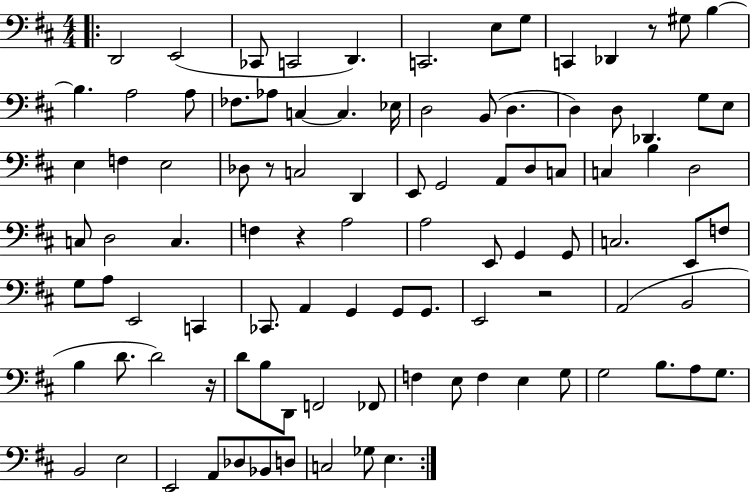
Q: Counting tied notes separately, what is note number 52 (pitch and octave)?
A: C3